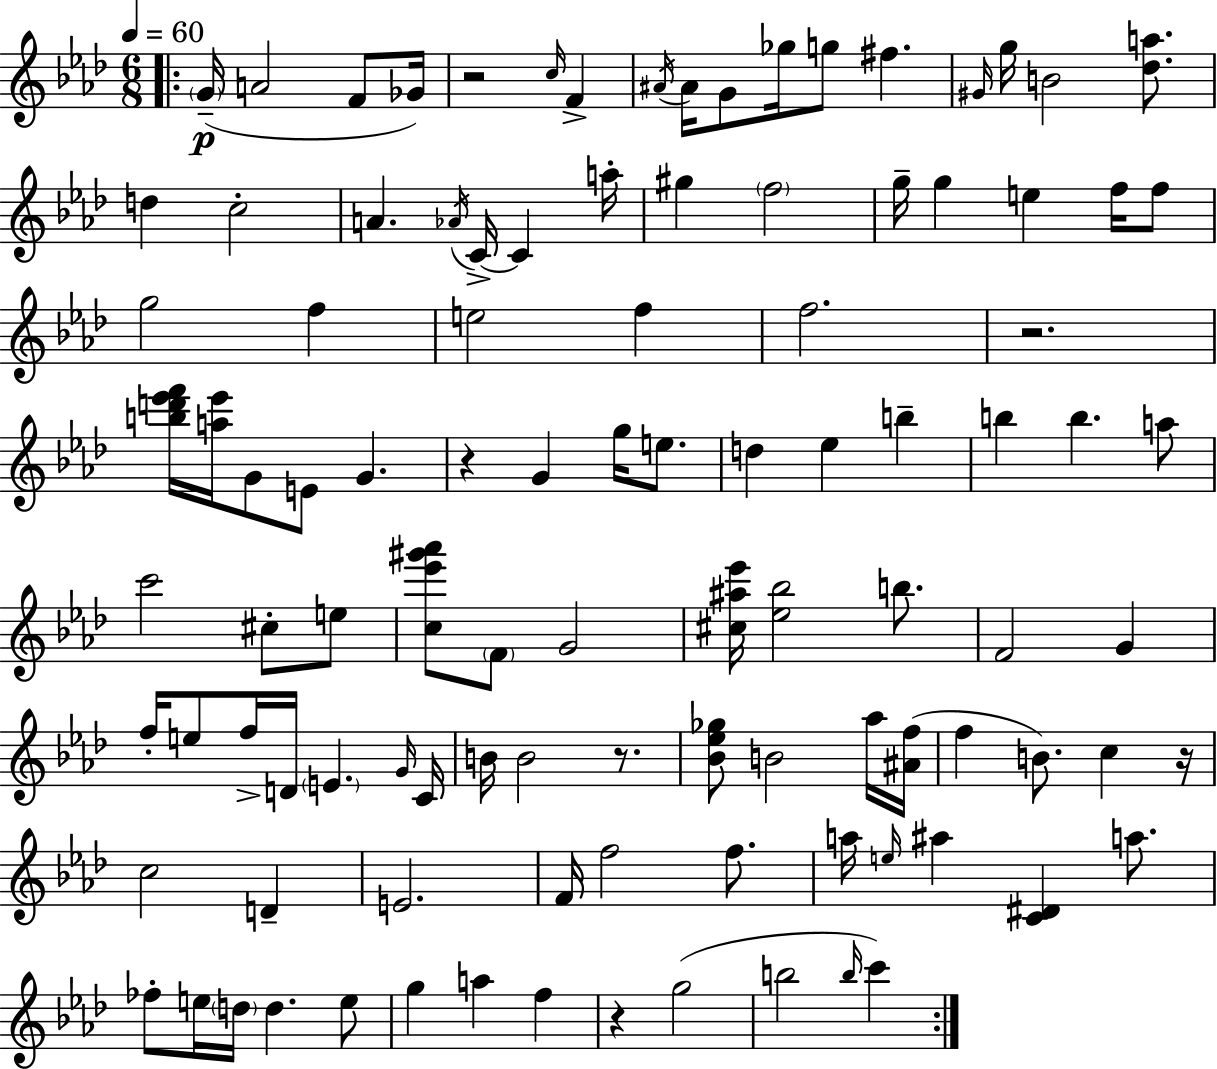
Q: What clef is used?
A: treble